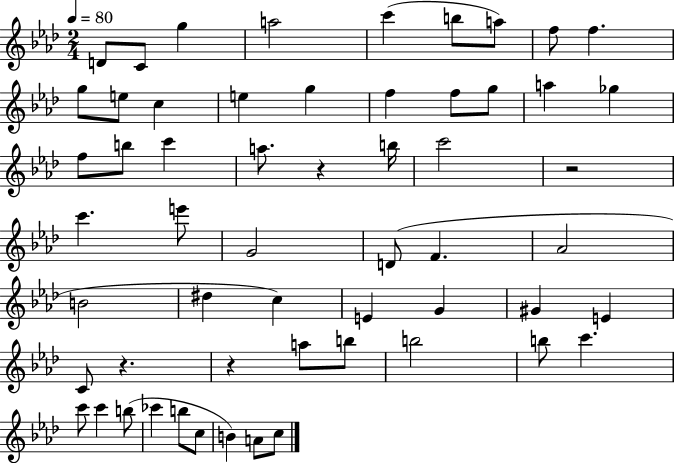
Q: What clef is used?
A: treble